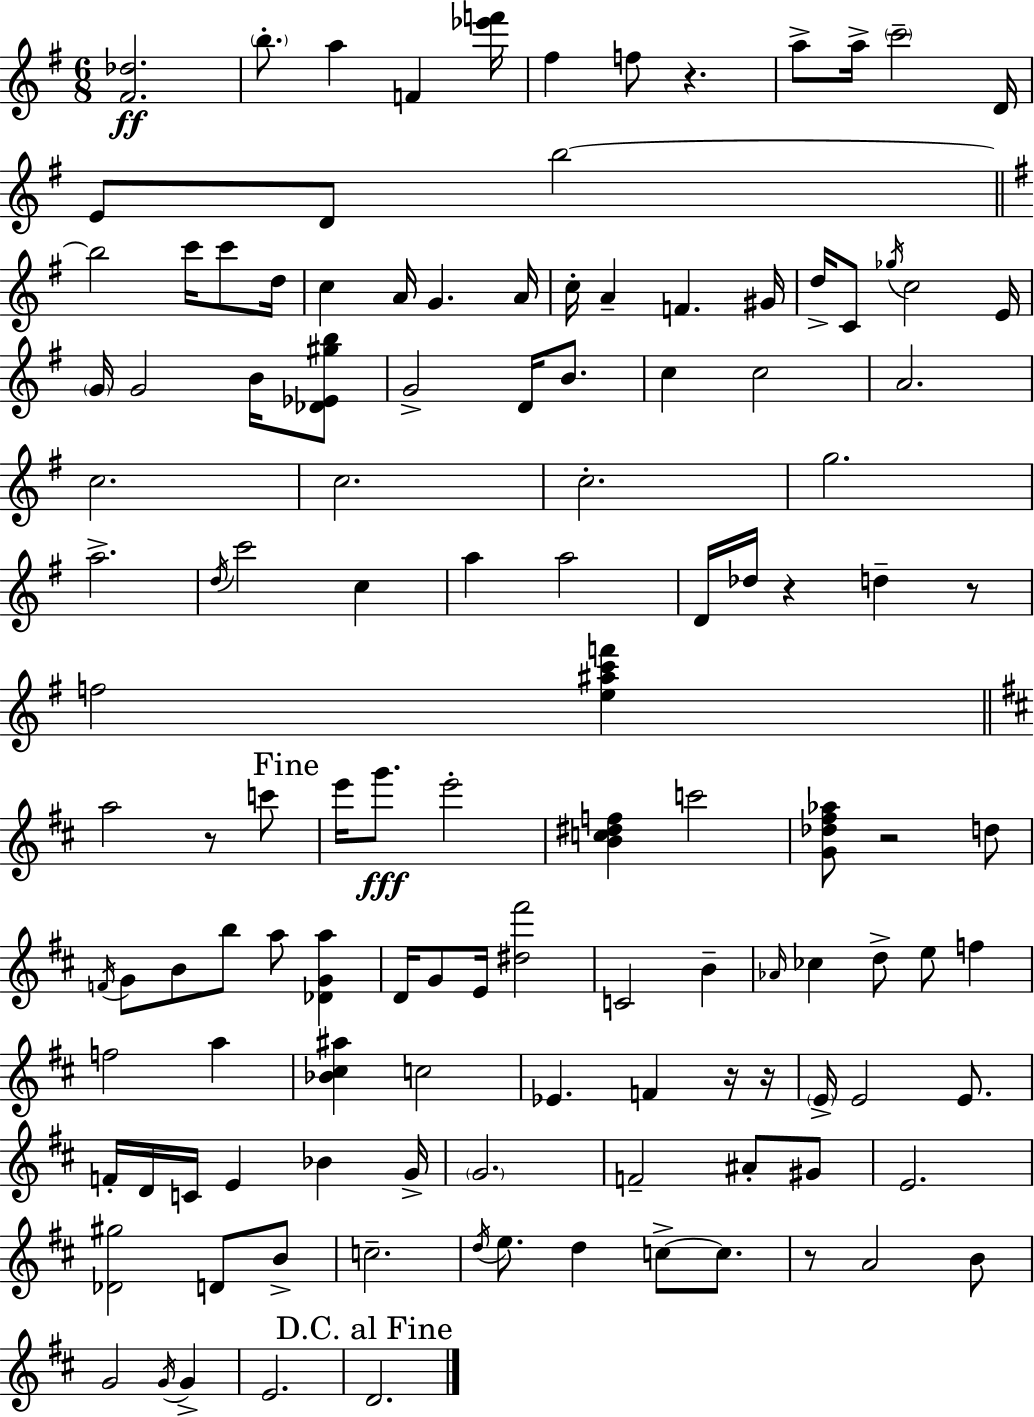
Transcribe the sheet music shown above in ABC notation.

X:1
T:
M:6/8
L:1/8
K:G
!ff![F_d]6 | .b3/2 a2 =F2 [_e'=f']/2 | f2 =f z3 | !accent!a !accent!a/2 !tenuto!c'4 D/2 |
E D b4- ||
K:Em
b4 c'/2 c' d/2 | c2 A/2 G3 A/2 | .c/2 !tenuto!A2 =F3 ^G/2 | !accent!d/2 C {/_g/2} c4 E/2 |
G/2 G4 B/2 [_D_E^gb] | !accent!G4 D/2 B3/2 | c2 c4 | A6 |
c6 | c6 | .c6 | g6 |
!accent!a6 | {/d/2} c'4 c2 | a2 a4 | D/2 _d/2 z2 !tenuto!=d2 z |
=f4 [e^ac'=f']2 ||
K:D
a4 z =c' "^Fine"| e'/2 !fff!g'3/2 .e'4 | [B=c^d=f]2 =c'4 | [G_df_a] z4 =d |
{/=F/2} G B b a [_DGa]2 | D/2 G E/2 [^df']4 | =C4 !tenuto!B2 | {_A/2} _c2 !accent!d e =f2 |
=f4 a2 | [_Bc^a]2 =c4 | _E3 =F2 z/2 z/2 | !accent!E/2 E4 E3/2 |
.=F/2 D/2 =C/2 E2 _B2 !accent!G/2 | G6 | !tenuto!=F4 .^A ^G | E6 |
[_D^g]4 =D !accent!B | !tenuto!=c6 | {/d/2} e3/2 d2 !accent!=c- =c3/2 | z A4 B |
G4 {/G/2} !accent!G2 | E6 | D6 "^D.C. al Fine"|]